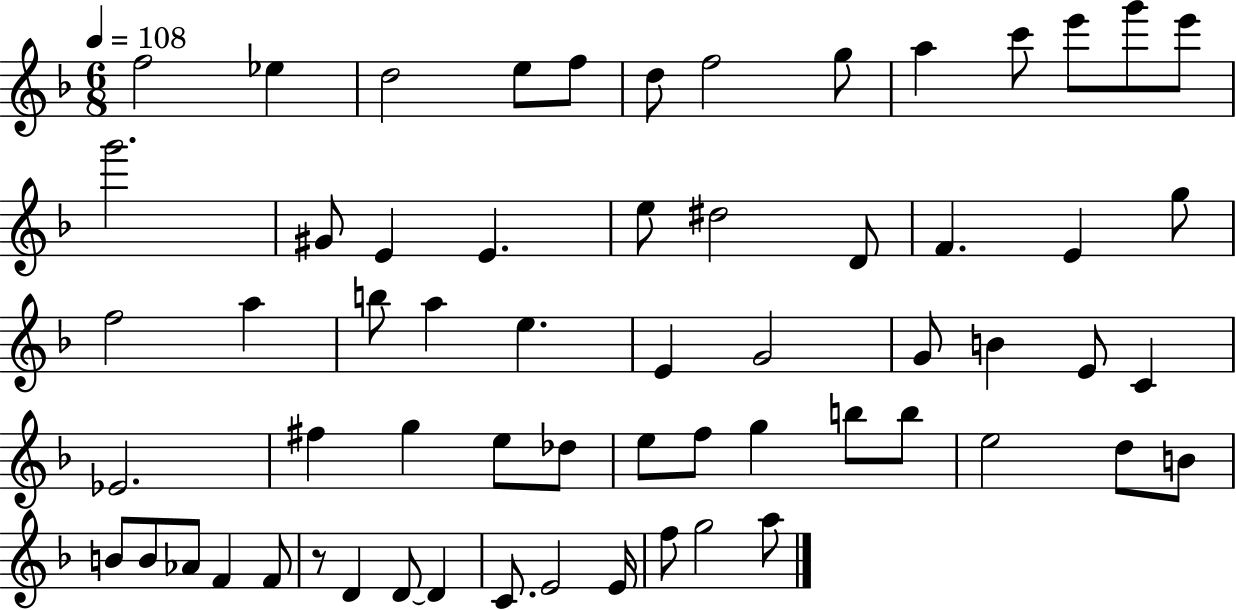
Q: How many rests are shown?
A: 1